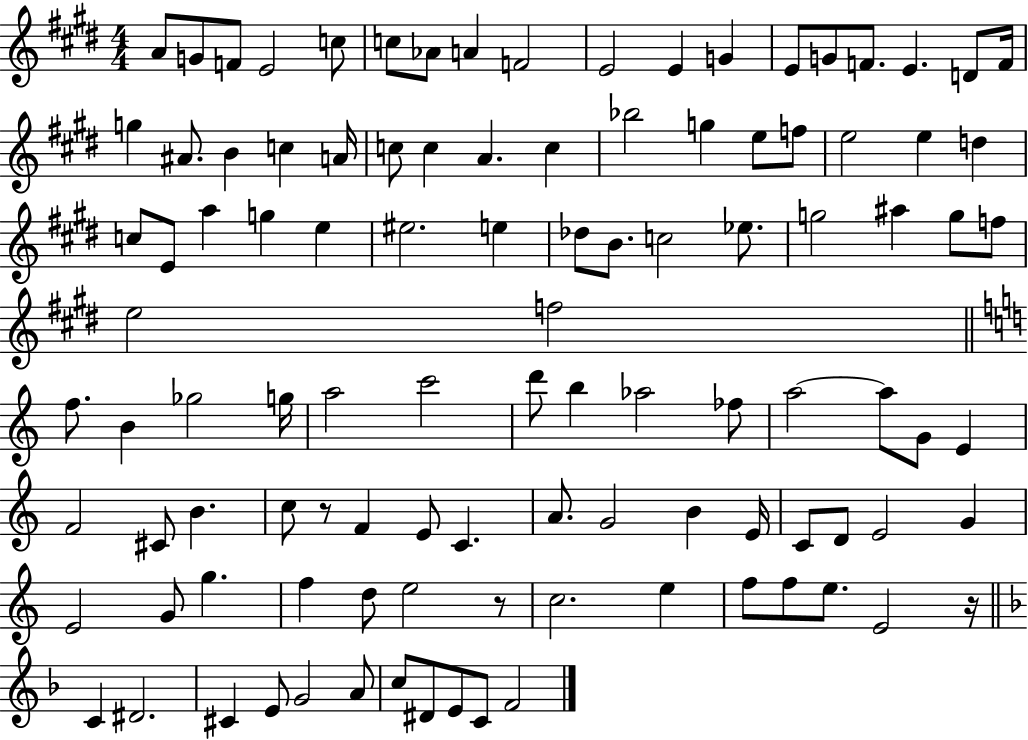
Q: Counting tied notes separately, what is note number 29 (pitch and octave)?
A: G5